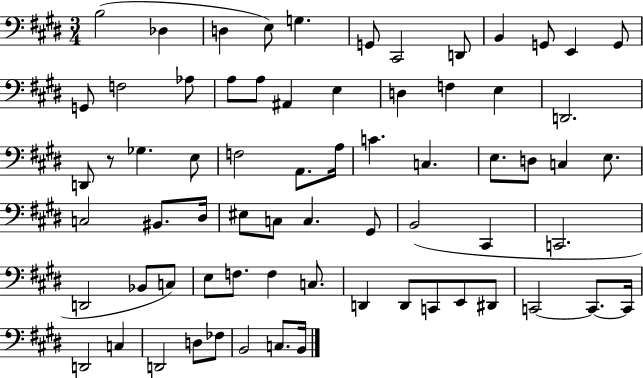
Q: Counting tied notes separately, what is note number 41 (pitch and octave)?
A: C3